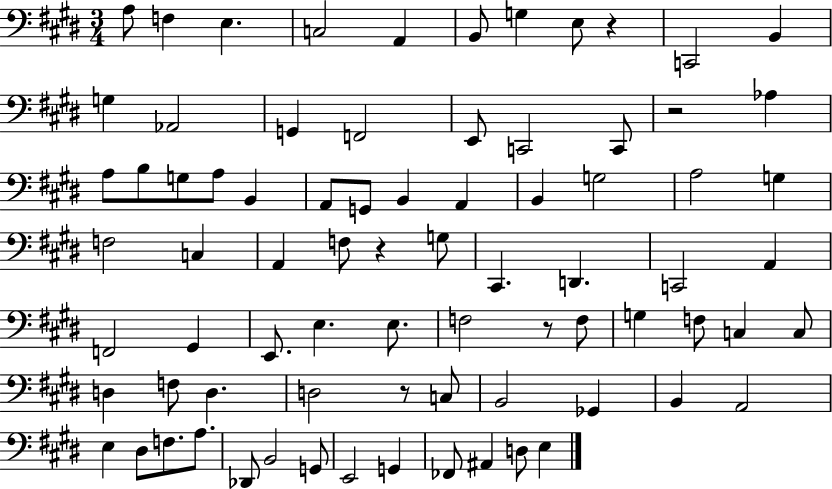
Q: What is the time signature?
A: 3/4